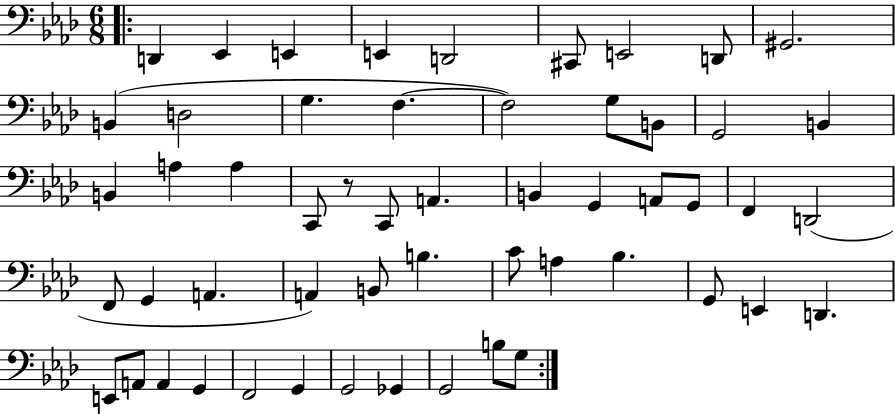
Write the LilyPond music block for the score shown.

{
  \clef bass
  \numericTimeSignature
  \time 6/8
  \key aes \major
  \repeat volta 2 { \bar ".|:" d,4 ees,4 e,4 | e,4 d,2 | cis,8 e,2 d,8 | gis,2. | \break b,4( d2 | g4. f4.~ | f2) g8 b,8 | g,2 b,4 | \break b,4 a4 a4 | c,8 r8 c,8 a,4. | b,4 g,4 a,8 g,8 | f,4 d,2( | \break f,8 g,4 a,4. | a,4) b,8 b4. | c'8 a4 bes4. | g,8 e,4 d,4. | \break e,8 a,8 a,4 g,4 | f,2 g,4 | g,2 ges,4 | g,2 b8 g8 | \break }
}